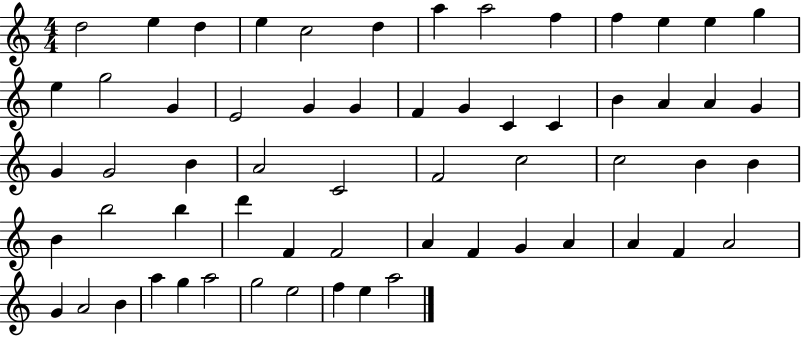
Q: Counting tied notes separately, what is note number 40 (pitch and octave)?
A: B5